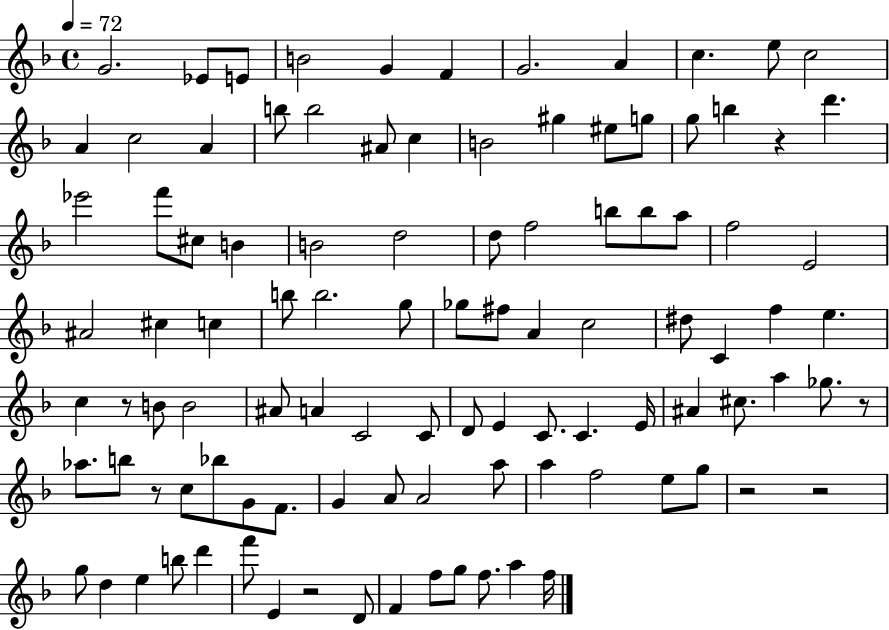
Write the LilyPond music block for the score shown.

{
  \clef treble
  \time 4/4
  \defaultTimeSignature
  \key f \major
  \tempo 4 = 72
  g'2. ees'8 e'8 | b'2 g'4 f'4 | g'2. a'4 | c''4. e''8 c''2 | \break a'4 c''2 a'4 | b''8 b''2 ais'8 c''4 | b'2 gis''4 eis''8 g''8 | g''8 b''4 r4 d'''4. | \break ees'''2 f'''8 cis''8 b'4 | b'2 d''2 | d''8 f''2 b''8 b''8 a''8 | f''2 e'2 | \break ais'2 cis''4 c''4 | b''8 b''2. g''8 | ges''8 fis''8 a'4 c''2 | dis''8 c'4 f''4 e''4. | \break c''4 r8 b'8 b'2 | ais'8 a'4 c'2 c'8 | d'8 e'4 c'8. c'4. e'16 | ais'4 cis''8. a''4 ges''8. r8 | \break aes''8. b''8 r8 c''8 bes''8 g'8 f'8. | g'4 a'8 a'2 a''8 | a''4 f''2 e''8 g''8 | r2 r2 | \break g''8 d''4 e''4 b''8 d'''4 | f'''8 e'4 r2 d'8 | f'4 f''8 g''8 f''8. a''4 f''16 | \bar "|."
}